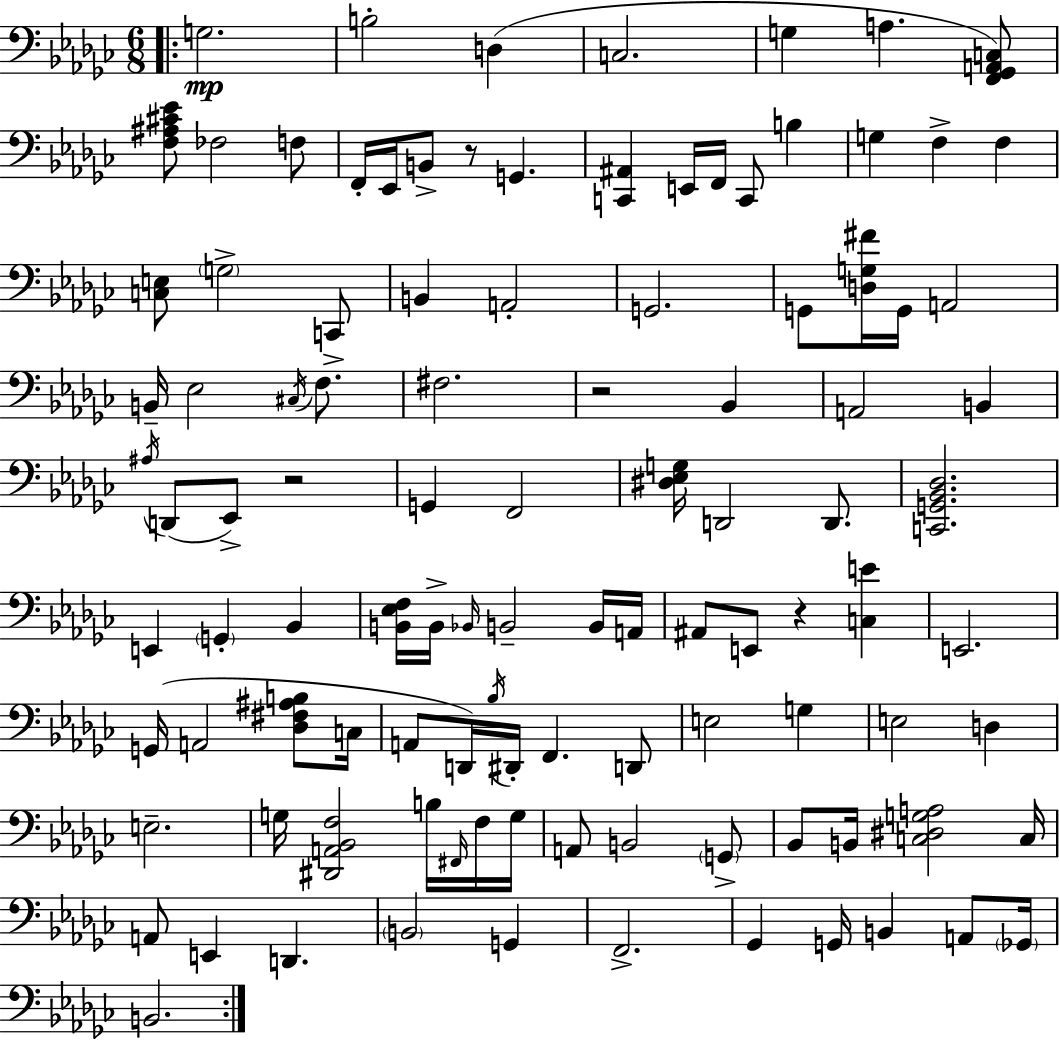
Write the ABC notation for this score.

X:1
T:
M:6/8
L:1/8
K:Ebm clef=bass
|: !mp!=G,6 | .=B,4 (=D,2 | =C,6 | =G,2 =A,3 [F,,_G,,=A,,=C,]) |
[F,^A,^CE] _F,4 =F, | .F,,/2 E,,/2 !accent!=B,, z =G,,3 | [=C,,^A,,]2 =E,,/2 F,,/2 =C,, =B,2 | =G,2 !accent!F,2 F,2 |
[=C,=E,] !accent!=G,4 !accent!=C,, | =B,,2 .=A,,4 | =G,,6 | =G,, [=D,=G,^F]/2 =G,,/2 =A,,4 |
!tenuto!=B,,/2 E,4 {/^C,/2} F,3/2 | ^F,6 | z4 B,,2 | =A,,4 =B,,2 |
{/^A,/2} (=D,, !accent!E,,) z4 | =G,,2 F,,4 | [^D,E,=G,]/2 =D,,4 =D,,3/2 | [=C,,=G,,B,,D,]6 |
=E,,2 .=G,,2 B,,2 | [=B,,E,F,]/2 !accent!=B,,/2 {_B,,/2} !tenuto!=B,,4 =B,,/2 =A,,/2 | ^A,, =E,, z2 [=C,=E]2 | =E,,6 |
(=G,,/2 =A,,4 [D,^F,^A,=B,] =C,/2 | =A,, =D,,/2) {/B,/2} .^D,,/2 F,,3 =D,, | =E,4 =G,2 | =E,4 =D,2 |
!tenuto!=E,6 | =G,/2 [^D,,=A,,B,,F,]4 =B,/2 {^F,,/2} =F,/2 =G,/2 | =A,, =B,,4 !accent!=G,, | B,, =B,,/2 [=C,^D,=G,=A,]4 =C,/2 |
=A,, =E,,2 =D,,3 | =B,,4 =G,,2 | !accent!F,,6 | G,,2 =G,,/2 =B,,2 =A,, _G,,/2 |
=B,,6 :|